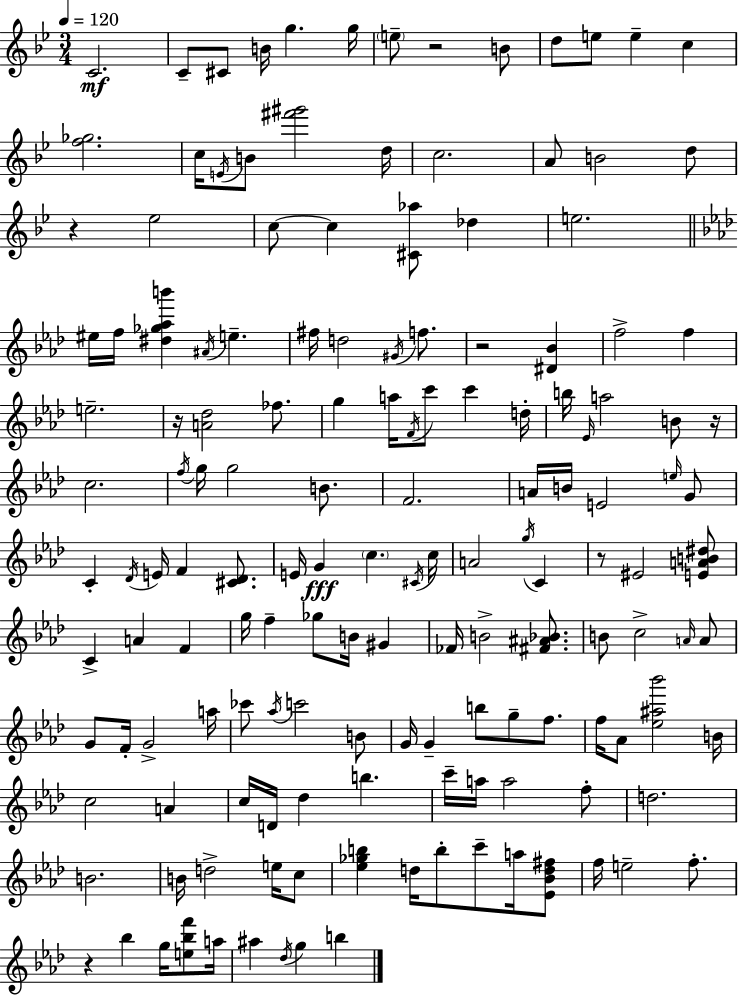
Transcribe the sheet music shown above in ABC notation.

X:1
T:
M:3/4
L:1/8
Q:1/4=120
K:Bb
!mf!C6 | !tenuto!C ^C =B/2 g3 g/2 | !tenuto!=e z4 =B | d =e !tenuto!=e2 c2 |
[f_g]6 | c/2 {/=E/2} =B [^f'^g']4 d/2 | c6 | A =B4 d |
z2 e4 | c- c2 [^C_a] _d2 | =e6 ||
K:Fm
^e/2 f/2 [^d_ga=b']2 {/^A/2} !tenuto!=e3 | ^f/2 =d4 {/^G/2} =f3/2 | z4 [^DB]2 | !accent!f4 f2 |
!tenuto!=e6 | z/2 [=Ad]4 _f3/2 | g2 =a/2 {/F/2} c' c'2 .=d/2 | =b/2 {E/2} =a4 =B z/2 |
c6 | {/f/2} g/2 g4 =B3/2 | F6 | =A/2 =B/2 =E4 {=e/2} G |
.C2 {/D/2} =E/2 F2 [^CD]3/2 | =E/2 !fff!G2 c3 {/^C/2} =c/2 | =A4 {/g/2} C2 | z ^E4 [=E=A=B^d] |
!accent!C2 =A2 F2 | g/2 !tenuto!f2 _g =B/2 ^G2 | _F/2 !accent!=B4 [^F^A_B]3/2 | =B !accent!c4 {=A/2} =A |
G .F/2 !accent!G4 =a/2 | _c' {/a/2} =c'4 =B | G/2 !tenuto!G2 =b !tenuto!g f3/2 | f/2 A [e^ab']4 =B/2 |
c4 =A2 | c/2 =D/2 _d2 =b3 | !tenuto!c'/2 =a/2 =a4 .f | =d6 |
=B6 | =B/2 !accent!=d4 =e/2 c | [e_g=b]2 =d/2 .=b !tenuto!c' =a/2 [E_B=d^f] | f/2 !tenuto!=e4 .f3/2 |
z2 b2 g/2 [=ebf'] =a/2 | ^a2 {/d/2} g2 =b2 |]